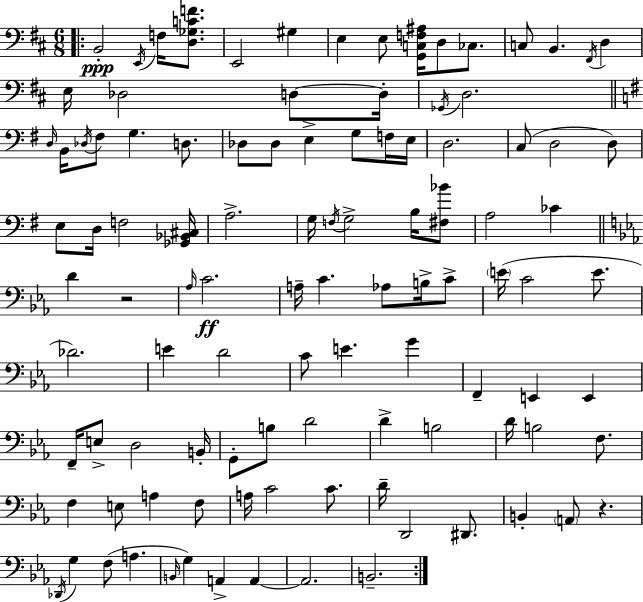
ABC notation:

X:1
T:
M:6/8
L:1/8
K:D clef=bass
|: !ppp!.B,,4 {/E,,/2} =F,/2 [D,_G,=C=F]3/2 | E,,4 ^G,2 | E,2 E, [G,,=C,=F,^A,]/2 D, _C,3/2 | =C, B,,3 {/F,,/2} D,2 |
E,/2 _D,4 =D,- .=D,/2 | {/_G,,/2} D,6 ||
K:G clef=bass
{D,/2} B,,/2 {/_D,/2} F, G,3 =D,3/2 | _D, _D, !accent!E,2 G, =F,/2 E,/2 | D,6 | (C, D,4 D,) |
E, D,/2 =F,4 [_G,,_B,,^C,]/2 | !accent!A,6 | G,/2 {/=F,/2} !accent!G,4 B,/2 [^F,_B] | A,4 _C2 ||
K:Cm clef=bass
D2 z4 | {A,/2} !ff!C6 | !tenuto!=A,/2 C3 _A, !accent!=B,/2 !accent!C | (=E/2 C4 =E3/2 |
_D6) | =E2 D4 | C =E3 G2 | !tenuto!F,,2 =E,,2 =E,,2 |
!tenuto!F,,/2 !accent!=E, D,4 .=B,,/2 | .G,, =B, D4 | !accent!D2 =B,4 | D/2 =B,4 F,3/2 |
F,2 =E, =A,2 F, | =A,/2 C4 C3/2 | !tenuto!D/2 D,,4 ^D,,3/2 | .=B,,2 =A,, z3 |
{/_D,,/2} G,2 (F, =A,3 | {=B,,/2} G,2) !accent!=A,,2 =A,,2- | =A,,6 | !tenuto!=B,,6 :|